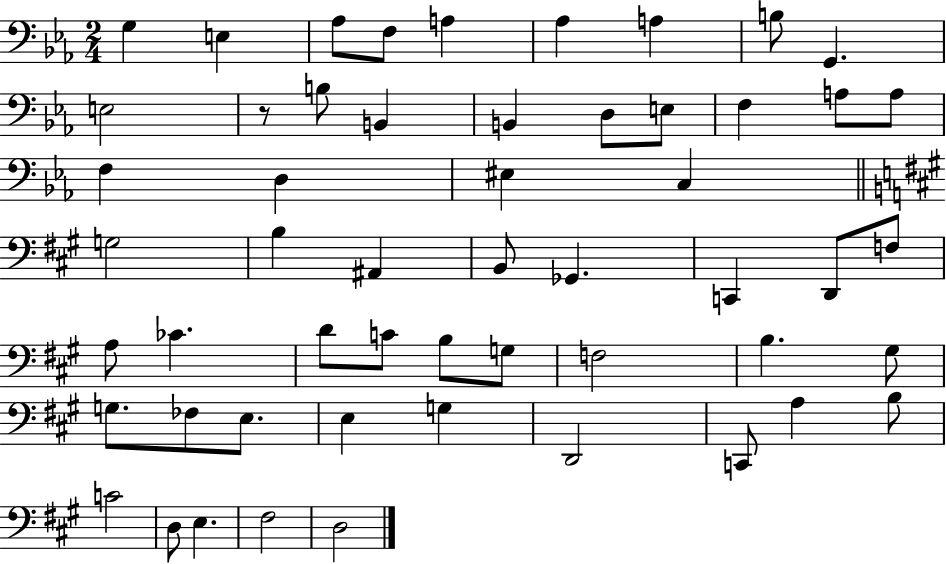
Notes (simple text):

G3/q E3/q Ab3/e F3/e A3/q Ab3/q A3/q B3/e G2/q. E3/h R/e B3/e B2/q B2/q D3/e E3/e F3/q A3/e A3/e F3/q D3/q E#3/q C3/q G3/h B3/q A#2/q B2/e Gb2/q. C2/q D2/e F3/e A3/e Cb4/q. D4/e C4/e B3/e G3/e F3/h B3/q. G#3/e G3/e. Fb3/e E3/e. E3/q G3/q D2/h C2/e A3/q B3/e C4/h D3/e E3/q. F#3/h D3/h